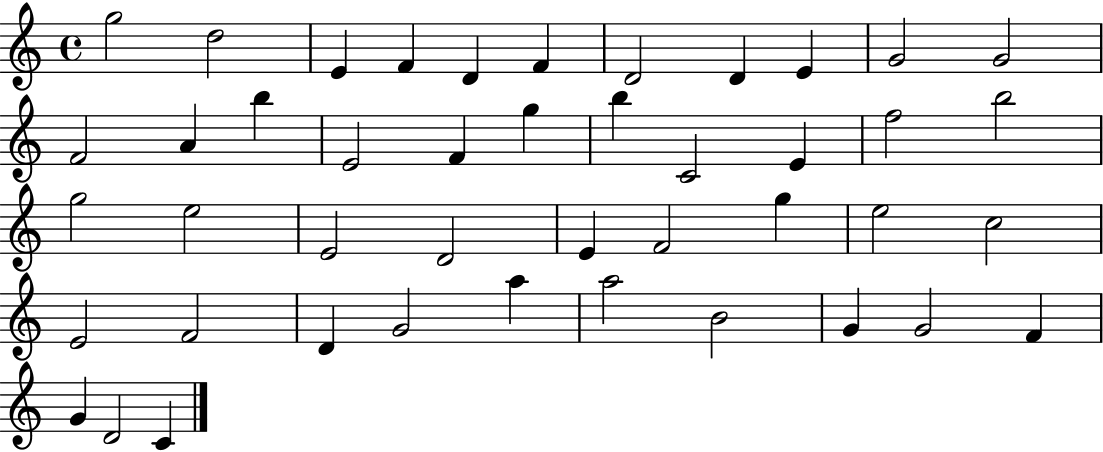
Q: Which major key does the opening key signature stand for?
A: C major